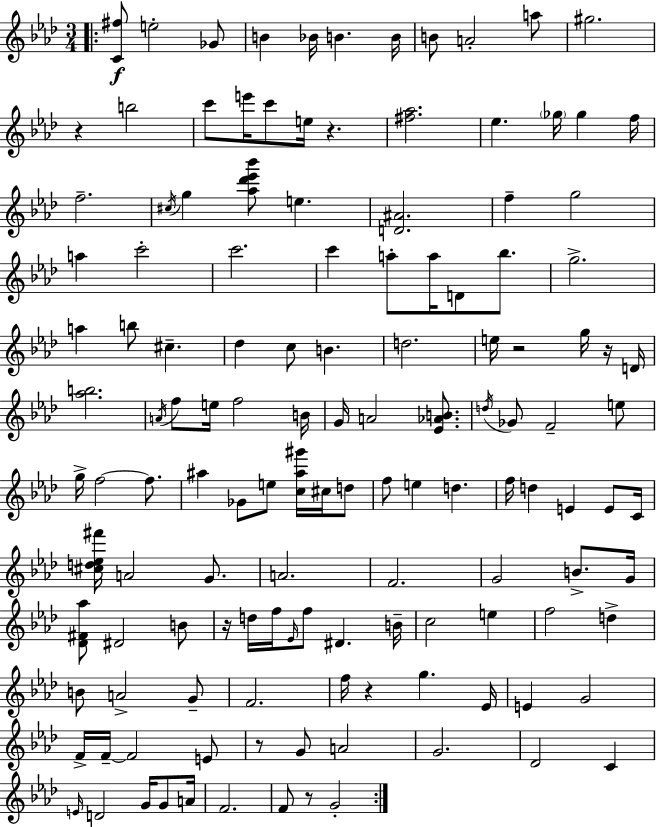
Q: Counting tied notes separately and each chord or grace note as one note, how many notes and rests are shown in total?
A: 133